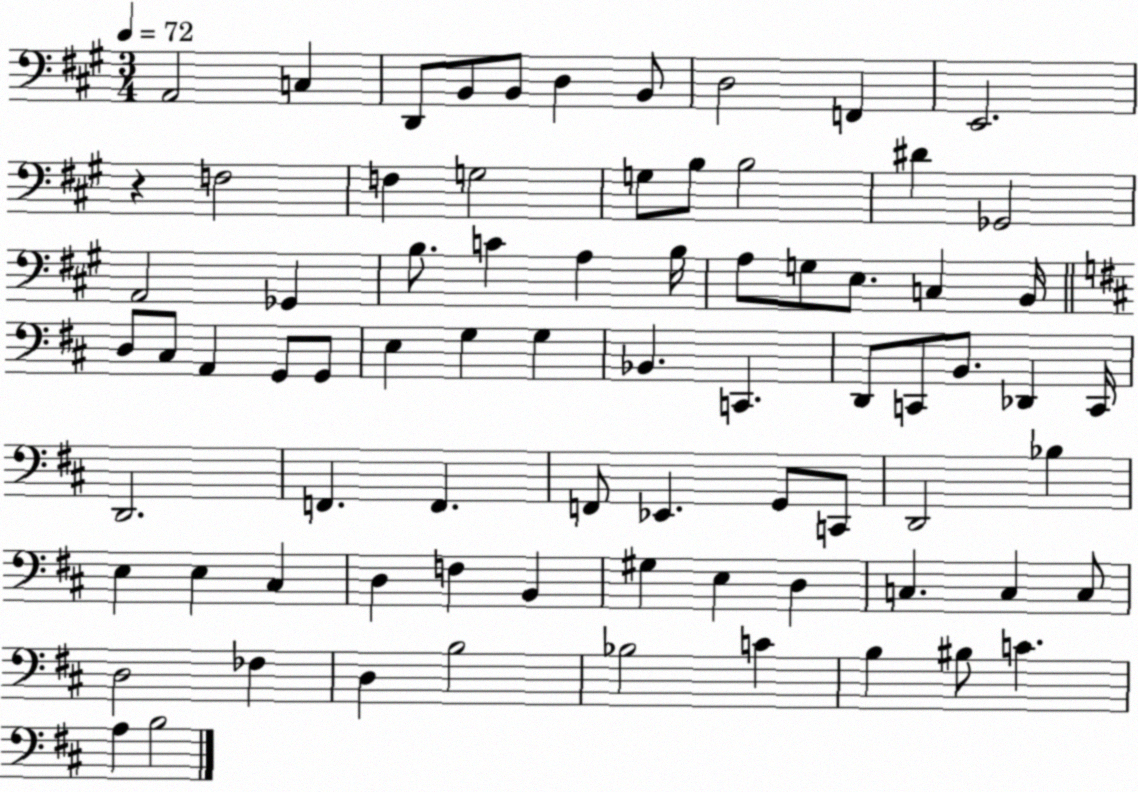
X:1
T:
M:3/4
L:1/8
Q:1/4=72
K:A clef=bass
A,,4 =C,2 | D,, B,, B,, D,2 B,, | D,4 =F,,2 | E,,6 |
z2 =F,4 | =F,2 =G,4 | =G, B, B,4 | ^D2 _G,,4 |
A,,4 _G,,2 | B,3/2 =C2 A,2 B,/2 | A, =G, E,3/2 =C,2 B,,/2 ||
K:D clef=bass
D, C, A,,2 G,, G,, | E,2 G,2 G,2 | _B,,3 =C,,3 | D,, =C,, B,,3/2 _D,,2 =C,,/2 |
D,,6 | =F,,3 =F,,3 | =F,, _E,,3 G,, =C,, | D,,4 _B,2 |
E,2 E,2 C,2 | D,2 =F,2 B,,2 | ^G,2 E,2 D,2 | =C,3 =C,2 =C, |
D,4 _F,2 | D,2 B,4 | _B,4 =C2 | B,2 ^B, =C3 |
A,2 B,4 |]